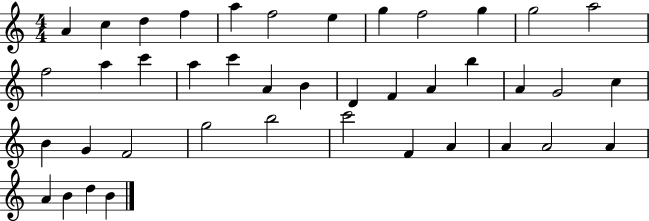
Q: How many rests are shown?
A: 0